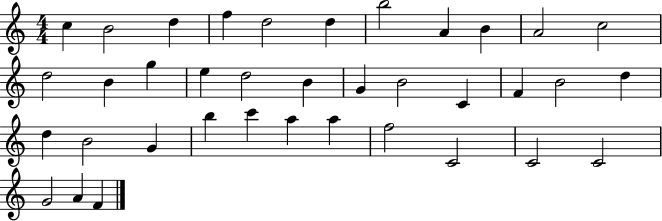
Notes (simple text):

C5/q B4/h D5/q F5/q D5/h D5/q B5/h A4/q B4/q A4/h C5/h D5/h B4/q G5/q E5/q D5/h B4/q G4/q B4/h C4/q F4/q B4/h D5/q D5/q B4/h G4/q B5/q C6/q A5/q A5/q F5/h C4/h C4/h C4/h G4/h A4/q F4/q